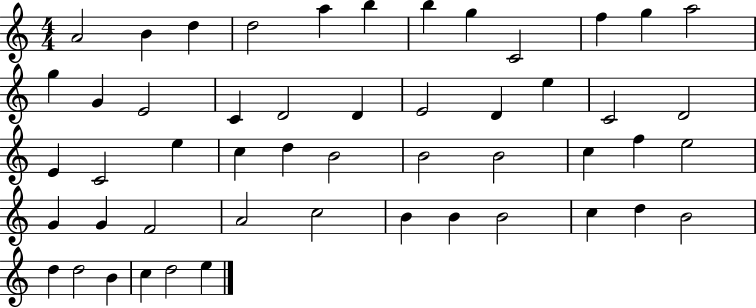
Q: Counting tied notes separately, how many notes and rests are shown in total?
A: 51